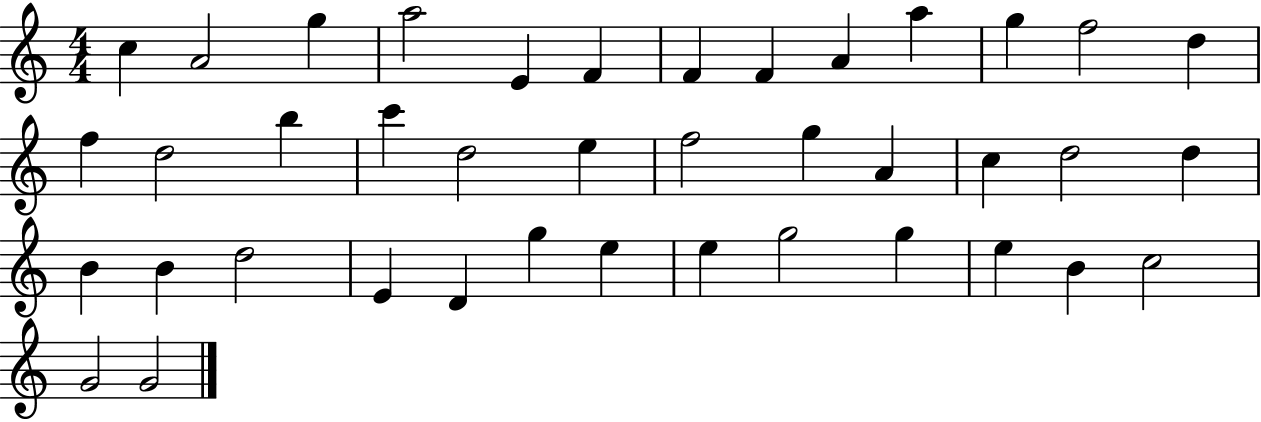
{
  \clef treble
  \numericTimeSignature
  \time 4/4
  \key c \major
  c''4 a'2 g''4 | a''2 e'4 f'4 | f'4 f'4 a'4 a''4 | g''4 f''2 d''4 | \break f''4 d''2 b''4 | c'''4 d''2 e''4 | f''2 g''4 a'4 | c''4 d''2 d''4 | \break b'4 b'4 d''2 | e'4 d'4 g''4 e''4 | e''4 g''2 g''4 | e''4 b'4 c''2 | \break g'2 g'2 | \bar "|."
}